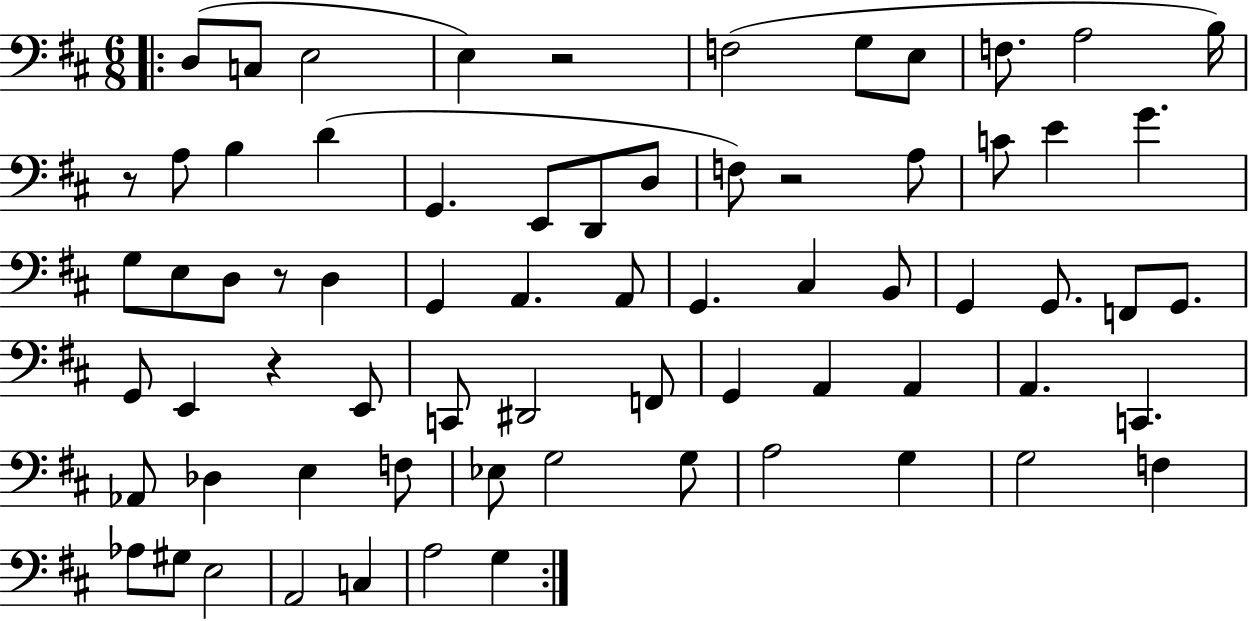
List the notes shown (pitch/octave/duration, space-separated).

D3/e C3/e E3/h E3/q R/h F3/h G3/e E3/e F3/e. A3/h B3/s R/e A3/e B3/q D4/q G2/q. E2/e D2/e D3/e F3/e R/h A3/e C4/e E4/q G4/q. G3/e E3/e D3/e R/e D3/q G2/q A2/q. A2/e G2/q. C#3/q B2/e G2/q G2/e. F2/e G2/e. G2/e E2/q R/q E2/e C2/e D#2/h F2/e G2/q A2/q A2/q A2/q. C2/q. Ab2/e Db3/q E3/q F3/e Eb3/e G3/h G3/e A3/h G3/q G3/h F3/q Ab3/e G#3/e E3/h A2/h C3/q A3/h G3/q